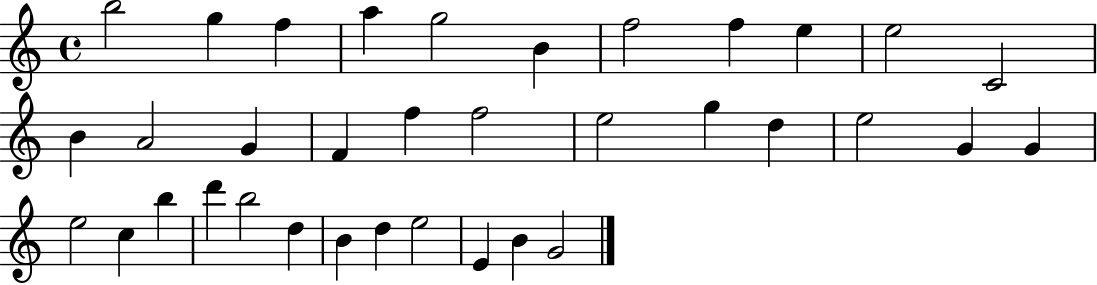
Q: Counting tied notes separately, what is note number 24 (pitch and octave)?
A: E5